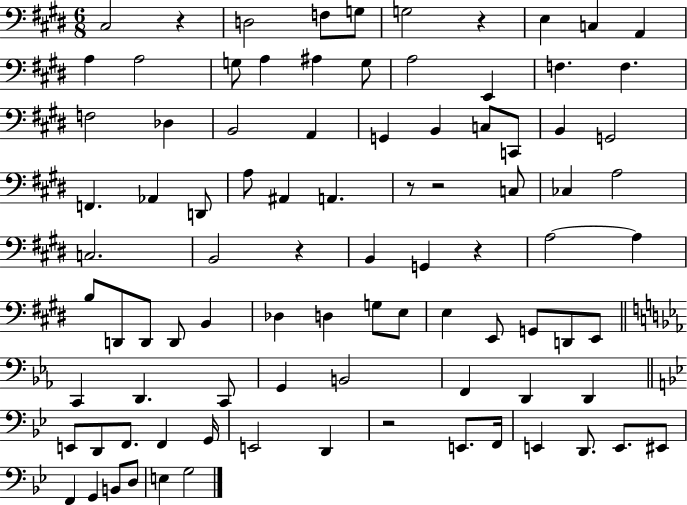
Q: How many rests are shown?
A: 7